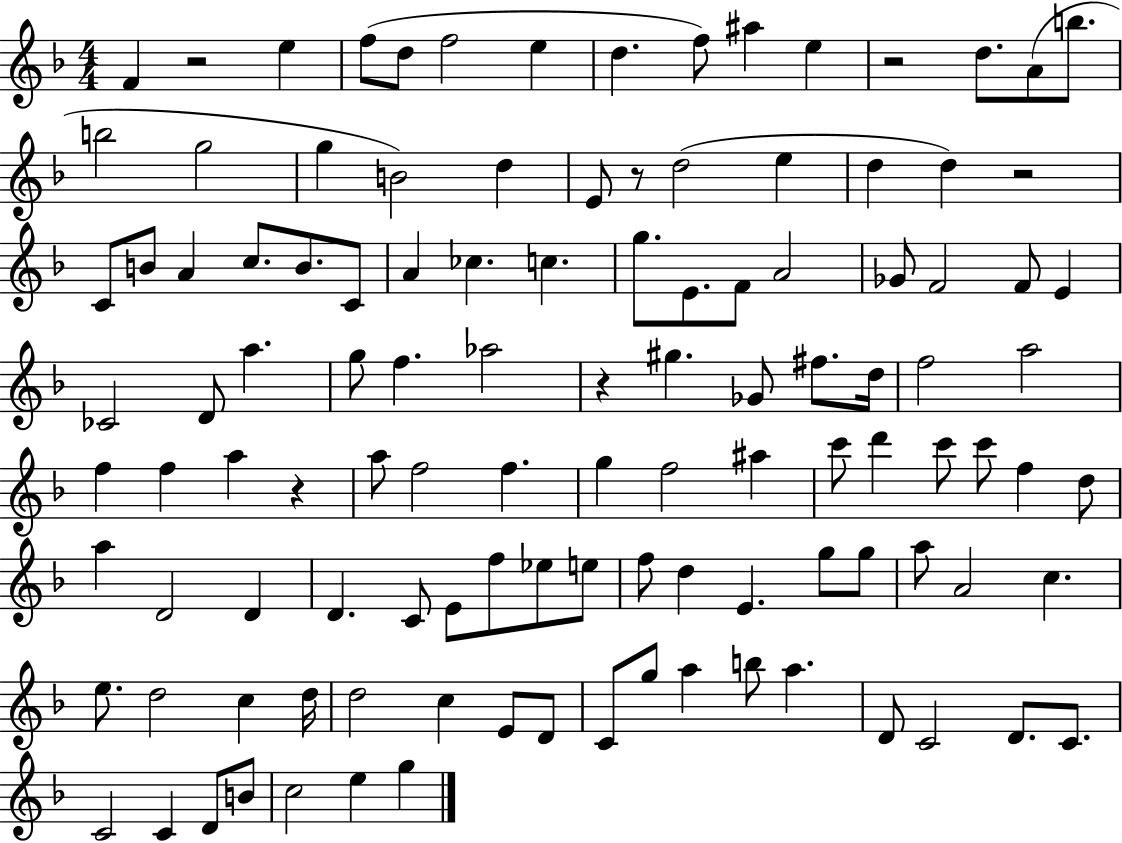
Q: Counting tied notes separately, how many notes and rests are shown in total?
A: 114